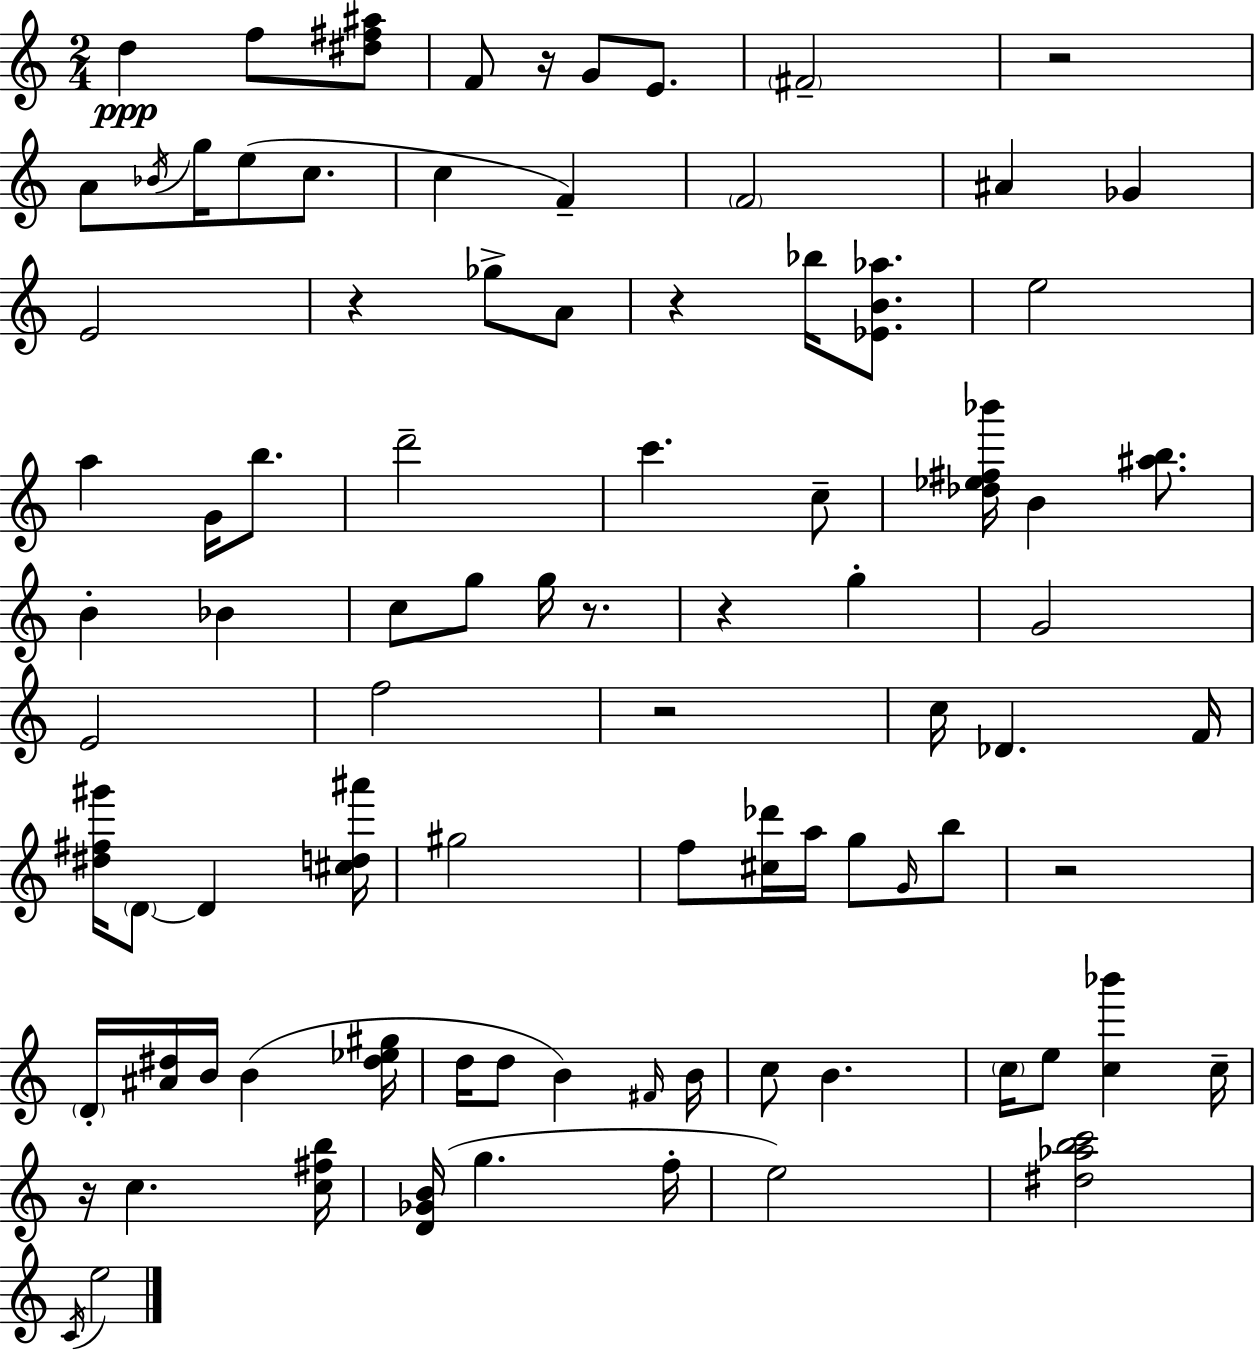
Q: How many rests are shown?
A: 9